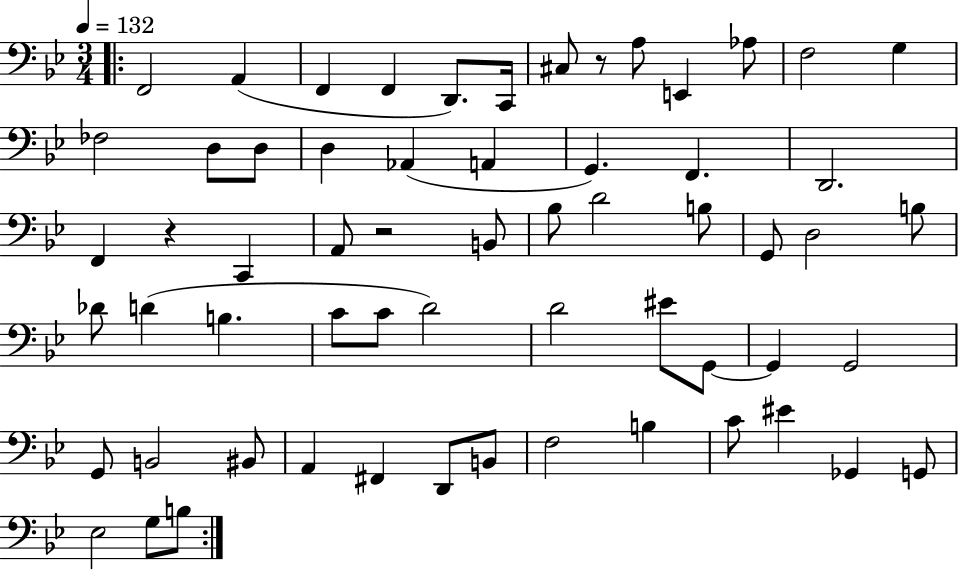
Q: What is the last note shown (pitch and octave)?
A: B3